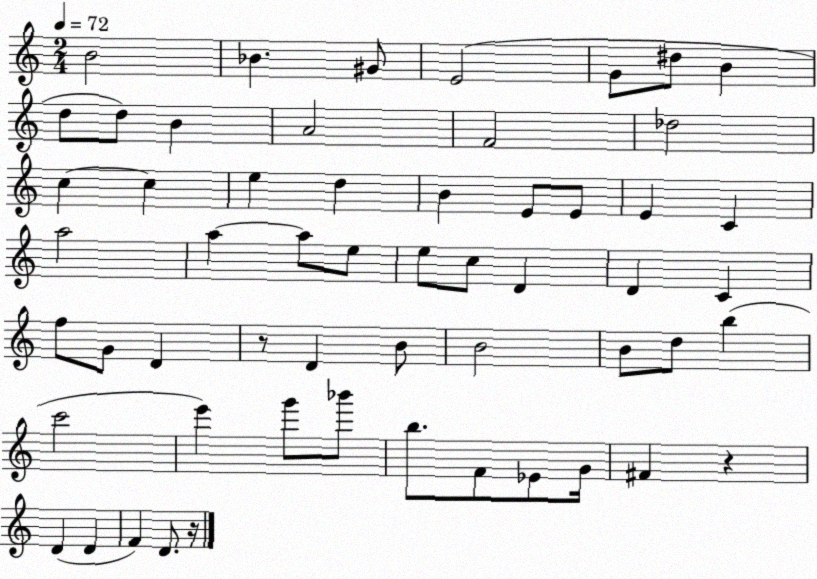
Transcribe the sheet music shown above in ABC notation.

X:1
T:
M:2/4
L:1/8
Q:1/4=72
K:C
B4 | _B3 ^G | (E4 | G ^d B2 |
d d) B2 | A4 | F4 | _d4 |
c2- c2 | e2 d2 | B2 E E | E2 C2 |
a4 | a2- a e | e c D2 | D2 C2 |
f G D2 | z D2 B | B4 | B d (b2 |
c'4 | e'2) g' _b' | b3/2 F _E G/2 | ^F2 z2 |
(D2 D2 | F2) D3/2 z/2 |]